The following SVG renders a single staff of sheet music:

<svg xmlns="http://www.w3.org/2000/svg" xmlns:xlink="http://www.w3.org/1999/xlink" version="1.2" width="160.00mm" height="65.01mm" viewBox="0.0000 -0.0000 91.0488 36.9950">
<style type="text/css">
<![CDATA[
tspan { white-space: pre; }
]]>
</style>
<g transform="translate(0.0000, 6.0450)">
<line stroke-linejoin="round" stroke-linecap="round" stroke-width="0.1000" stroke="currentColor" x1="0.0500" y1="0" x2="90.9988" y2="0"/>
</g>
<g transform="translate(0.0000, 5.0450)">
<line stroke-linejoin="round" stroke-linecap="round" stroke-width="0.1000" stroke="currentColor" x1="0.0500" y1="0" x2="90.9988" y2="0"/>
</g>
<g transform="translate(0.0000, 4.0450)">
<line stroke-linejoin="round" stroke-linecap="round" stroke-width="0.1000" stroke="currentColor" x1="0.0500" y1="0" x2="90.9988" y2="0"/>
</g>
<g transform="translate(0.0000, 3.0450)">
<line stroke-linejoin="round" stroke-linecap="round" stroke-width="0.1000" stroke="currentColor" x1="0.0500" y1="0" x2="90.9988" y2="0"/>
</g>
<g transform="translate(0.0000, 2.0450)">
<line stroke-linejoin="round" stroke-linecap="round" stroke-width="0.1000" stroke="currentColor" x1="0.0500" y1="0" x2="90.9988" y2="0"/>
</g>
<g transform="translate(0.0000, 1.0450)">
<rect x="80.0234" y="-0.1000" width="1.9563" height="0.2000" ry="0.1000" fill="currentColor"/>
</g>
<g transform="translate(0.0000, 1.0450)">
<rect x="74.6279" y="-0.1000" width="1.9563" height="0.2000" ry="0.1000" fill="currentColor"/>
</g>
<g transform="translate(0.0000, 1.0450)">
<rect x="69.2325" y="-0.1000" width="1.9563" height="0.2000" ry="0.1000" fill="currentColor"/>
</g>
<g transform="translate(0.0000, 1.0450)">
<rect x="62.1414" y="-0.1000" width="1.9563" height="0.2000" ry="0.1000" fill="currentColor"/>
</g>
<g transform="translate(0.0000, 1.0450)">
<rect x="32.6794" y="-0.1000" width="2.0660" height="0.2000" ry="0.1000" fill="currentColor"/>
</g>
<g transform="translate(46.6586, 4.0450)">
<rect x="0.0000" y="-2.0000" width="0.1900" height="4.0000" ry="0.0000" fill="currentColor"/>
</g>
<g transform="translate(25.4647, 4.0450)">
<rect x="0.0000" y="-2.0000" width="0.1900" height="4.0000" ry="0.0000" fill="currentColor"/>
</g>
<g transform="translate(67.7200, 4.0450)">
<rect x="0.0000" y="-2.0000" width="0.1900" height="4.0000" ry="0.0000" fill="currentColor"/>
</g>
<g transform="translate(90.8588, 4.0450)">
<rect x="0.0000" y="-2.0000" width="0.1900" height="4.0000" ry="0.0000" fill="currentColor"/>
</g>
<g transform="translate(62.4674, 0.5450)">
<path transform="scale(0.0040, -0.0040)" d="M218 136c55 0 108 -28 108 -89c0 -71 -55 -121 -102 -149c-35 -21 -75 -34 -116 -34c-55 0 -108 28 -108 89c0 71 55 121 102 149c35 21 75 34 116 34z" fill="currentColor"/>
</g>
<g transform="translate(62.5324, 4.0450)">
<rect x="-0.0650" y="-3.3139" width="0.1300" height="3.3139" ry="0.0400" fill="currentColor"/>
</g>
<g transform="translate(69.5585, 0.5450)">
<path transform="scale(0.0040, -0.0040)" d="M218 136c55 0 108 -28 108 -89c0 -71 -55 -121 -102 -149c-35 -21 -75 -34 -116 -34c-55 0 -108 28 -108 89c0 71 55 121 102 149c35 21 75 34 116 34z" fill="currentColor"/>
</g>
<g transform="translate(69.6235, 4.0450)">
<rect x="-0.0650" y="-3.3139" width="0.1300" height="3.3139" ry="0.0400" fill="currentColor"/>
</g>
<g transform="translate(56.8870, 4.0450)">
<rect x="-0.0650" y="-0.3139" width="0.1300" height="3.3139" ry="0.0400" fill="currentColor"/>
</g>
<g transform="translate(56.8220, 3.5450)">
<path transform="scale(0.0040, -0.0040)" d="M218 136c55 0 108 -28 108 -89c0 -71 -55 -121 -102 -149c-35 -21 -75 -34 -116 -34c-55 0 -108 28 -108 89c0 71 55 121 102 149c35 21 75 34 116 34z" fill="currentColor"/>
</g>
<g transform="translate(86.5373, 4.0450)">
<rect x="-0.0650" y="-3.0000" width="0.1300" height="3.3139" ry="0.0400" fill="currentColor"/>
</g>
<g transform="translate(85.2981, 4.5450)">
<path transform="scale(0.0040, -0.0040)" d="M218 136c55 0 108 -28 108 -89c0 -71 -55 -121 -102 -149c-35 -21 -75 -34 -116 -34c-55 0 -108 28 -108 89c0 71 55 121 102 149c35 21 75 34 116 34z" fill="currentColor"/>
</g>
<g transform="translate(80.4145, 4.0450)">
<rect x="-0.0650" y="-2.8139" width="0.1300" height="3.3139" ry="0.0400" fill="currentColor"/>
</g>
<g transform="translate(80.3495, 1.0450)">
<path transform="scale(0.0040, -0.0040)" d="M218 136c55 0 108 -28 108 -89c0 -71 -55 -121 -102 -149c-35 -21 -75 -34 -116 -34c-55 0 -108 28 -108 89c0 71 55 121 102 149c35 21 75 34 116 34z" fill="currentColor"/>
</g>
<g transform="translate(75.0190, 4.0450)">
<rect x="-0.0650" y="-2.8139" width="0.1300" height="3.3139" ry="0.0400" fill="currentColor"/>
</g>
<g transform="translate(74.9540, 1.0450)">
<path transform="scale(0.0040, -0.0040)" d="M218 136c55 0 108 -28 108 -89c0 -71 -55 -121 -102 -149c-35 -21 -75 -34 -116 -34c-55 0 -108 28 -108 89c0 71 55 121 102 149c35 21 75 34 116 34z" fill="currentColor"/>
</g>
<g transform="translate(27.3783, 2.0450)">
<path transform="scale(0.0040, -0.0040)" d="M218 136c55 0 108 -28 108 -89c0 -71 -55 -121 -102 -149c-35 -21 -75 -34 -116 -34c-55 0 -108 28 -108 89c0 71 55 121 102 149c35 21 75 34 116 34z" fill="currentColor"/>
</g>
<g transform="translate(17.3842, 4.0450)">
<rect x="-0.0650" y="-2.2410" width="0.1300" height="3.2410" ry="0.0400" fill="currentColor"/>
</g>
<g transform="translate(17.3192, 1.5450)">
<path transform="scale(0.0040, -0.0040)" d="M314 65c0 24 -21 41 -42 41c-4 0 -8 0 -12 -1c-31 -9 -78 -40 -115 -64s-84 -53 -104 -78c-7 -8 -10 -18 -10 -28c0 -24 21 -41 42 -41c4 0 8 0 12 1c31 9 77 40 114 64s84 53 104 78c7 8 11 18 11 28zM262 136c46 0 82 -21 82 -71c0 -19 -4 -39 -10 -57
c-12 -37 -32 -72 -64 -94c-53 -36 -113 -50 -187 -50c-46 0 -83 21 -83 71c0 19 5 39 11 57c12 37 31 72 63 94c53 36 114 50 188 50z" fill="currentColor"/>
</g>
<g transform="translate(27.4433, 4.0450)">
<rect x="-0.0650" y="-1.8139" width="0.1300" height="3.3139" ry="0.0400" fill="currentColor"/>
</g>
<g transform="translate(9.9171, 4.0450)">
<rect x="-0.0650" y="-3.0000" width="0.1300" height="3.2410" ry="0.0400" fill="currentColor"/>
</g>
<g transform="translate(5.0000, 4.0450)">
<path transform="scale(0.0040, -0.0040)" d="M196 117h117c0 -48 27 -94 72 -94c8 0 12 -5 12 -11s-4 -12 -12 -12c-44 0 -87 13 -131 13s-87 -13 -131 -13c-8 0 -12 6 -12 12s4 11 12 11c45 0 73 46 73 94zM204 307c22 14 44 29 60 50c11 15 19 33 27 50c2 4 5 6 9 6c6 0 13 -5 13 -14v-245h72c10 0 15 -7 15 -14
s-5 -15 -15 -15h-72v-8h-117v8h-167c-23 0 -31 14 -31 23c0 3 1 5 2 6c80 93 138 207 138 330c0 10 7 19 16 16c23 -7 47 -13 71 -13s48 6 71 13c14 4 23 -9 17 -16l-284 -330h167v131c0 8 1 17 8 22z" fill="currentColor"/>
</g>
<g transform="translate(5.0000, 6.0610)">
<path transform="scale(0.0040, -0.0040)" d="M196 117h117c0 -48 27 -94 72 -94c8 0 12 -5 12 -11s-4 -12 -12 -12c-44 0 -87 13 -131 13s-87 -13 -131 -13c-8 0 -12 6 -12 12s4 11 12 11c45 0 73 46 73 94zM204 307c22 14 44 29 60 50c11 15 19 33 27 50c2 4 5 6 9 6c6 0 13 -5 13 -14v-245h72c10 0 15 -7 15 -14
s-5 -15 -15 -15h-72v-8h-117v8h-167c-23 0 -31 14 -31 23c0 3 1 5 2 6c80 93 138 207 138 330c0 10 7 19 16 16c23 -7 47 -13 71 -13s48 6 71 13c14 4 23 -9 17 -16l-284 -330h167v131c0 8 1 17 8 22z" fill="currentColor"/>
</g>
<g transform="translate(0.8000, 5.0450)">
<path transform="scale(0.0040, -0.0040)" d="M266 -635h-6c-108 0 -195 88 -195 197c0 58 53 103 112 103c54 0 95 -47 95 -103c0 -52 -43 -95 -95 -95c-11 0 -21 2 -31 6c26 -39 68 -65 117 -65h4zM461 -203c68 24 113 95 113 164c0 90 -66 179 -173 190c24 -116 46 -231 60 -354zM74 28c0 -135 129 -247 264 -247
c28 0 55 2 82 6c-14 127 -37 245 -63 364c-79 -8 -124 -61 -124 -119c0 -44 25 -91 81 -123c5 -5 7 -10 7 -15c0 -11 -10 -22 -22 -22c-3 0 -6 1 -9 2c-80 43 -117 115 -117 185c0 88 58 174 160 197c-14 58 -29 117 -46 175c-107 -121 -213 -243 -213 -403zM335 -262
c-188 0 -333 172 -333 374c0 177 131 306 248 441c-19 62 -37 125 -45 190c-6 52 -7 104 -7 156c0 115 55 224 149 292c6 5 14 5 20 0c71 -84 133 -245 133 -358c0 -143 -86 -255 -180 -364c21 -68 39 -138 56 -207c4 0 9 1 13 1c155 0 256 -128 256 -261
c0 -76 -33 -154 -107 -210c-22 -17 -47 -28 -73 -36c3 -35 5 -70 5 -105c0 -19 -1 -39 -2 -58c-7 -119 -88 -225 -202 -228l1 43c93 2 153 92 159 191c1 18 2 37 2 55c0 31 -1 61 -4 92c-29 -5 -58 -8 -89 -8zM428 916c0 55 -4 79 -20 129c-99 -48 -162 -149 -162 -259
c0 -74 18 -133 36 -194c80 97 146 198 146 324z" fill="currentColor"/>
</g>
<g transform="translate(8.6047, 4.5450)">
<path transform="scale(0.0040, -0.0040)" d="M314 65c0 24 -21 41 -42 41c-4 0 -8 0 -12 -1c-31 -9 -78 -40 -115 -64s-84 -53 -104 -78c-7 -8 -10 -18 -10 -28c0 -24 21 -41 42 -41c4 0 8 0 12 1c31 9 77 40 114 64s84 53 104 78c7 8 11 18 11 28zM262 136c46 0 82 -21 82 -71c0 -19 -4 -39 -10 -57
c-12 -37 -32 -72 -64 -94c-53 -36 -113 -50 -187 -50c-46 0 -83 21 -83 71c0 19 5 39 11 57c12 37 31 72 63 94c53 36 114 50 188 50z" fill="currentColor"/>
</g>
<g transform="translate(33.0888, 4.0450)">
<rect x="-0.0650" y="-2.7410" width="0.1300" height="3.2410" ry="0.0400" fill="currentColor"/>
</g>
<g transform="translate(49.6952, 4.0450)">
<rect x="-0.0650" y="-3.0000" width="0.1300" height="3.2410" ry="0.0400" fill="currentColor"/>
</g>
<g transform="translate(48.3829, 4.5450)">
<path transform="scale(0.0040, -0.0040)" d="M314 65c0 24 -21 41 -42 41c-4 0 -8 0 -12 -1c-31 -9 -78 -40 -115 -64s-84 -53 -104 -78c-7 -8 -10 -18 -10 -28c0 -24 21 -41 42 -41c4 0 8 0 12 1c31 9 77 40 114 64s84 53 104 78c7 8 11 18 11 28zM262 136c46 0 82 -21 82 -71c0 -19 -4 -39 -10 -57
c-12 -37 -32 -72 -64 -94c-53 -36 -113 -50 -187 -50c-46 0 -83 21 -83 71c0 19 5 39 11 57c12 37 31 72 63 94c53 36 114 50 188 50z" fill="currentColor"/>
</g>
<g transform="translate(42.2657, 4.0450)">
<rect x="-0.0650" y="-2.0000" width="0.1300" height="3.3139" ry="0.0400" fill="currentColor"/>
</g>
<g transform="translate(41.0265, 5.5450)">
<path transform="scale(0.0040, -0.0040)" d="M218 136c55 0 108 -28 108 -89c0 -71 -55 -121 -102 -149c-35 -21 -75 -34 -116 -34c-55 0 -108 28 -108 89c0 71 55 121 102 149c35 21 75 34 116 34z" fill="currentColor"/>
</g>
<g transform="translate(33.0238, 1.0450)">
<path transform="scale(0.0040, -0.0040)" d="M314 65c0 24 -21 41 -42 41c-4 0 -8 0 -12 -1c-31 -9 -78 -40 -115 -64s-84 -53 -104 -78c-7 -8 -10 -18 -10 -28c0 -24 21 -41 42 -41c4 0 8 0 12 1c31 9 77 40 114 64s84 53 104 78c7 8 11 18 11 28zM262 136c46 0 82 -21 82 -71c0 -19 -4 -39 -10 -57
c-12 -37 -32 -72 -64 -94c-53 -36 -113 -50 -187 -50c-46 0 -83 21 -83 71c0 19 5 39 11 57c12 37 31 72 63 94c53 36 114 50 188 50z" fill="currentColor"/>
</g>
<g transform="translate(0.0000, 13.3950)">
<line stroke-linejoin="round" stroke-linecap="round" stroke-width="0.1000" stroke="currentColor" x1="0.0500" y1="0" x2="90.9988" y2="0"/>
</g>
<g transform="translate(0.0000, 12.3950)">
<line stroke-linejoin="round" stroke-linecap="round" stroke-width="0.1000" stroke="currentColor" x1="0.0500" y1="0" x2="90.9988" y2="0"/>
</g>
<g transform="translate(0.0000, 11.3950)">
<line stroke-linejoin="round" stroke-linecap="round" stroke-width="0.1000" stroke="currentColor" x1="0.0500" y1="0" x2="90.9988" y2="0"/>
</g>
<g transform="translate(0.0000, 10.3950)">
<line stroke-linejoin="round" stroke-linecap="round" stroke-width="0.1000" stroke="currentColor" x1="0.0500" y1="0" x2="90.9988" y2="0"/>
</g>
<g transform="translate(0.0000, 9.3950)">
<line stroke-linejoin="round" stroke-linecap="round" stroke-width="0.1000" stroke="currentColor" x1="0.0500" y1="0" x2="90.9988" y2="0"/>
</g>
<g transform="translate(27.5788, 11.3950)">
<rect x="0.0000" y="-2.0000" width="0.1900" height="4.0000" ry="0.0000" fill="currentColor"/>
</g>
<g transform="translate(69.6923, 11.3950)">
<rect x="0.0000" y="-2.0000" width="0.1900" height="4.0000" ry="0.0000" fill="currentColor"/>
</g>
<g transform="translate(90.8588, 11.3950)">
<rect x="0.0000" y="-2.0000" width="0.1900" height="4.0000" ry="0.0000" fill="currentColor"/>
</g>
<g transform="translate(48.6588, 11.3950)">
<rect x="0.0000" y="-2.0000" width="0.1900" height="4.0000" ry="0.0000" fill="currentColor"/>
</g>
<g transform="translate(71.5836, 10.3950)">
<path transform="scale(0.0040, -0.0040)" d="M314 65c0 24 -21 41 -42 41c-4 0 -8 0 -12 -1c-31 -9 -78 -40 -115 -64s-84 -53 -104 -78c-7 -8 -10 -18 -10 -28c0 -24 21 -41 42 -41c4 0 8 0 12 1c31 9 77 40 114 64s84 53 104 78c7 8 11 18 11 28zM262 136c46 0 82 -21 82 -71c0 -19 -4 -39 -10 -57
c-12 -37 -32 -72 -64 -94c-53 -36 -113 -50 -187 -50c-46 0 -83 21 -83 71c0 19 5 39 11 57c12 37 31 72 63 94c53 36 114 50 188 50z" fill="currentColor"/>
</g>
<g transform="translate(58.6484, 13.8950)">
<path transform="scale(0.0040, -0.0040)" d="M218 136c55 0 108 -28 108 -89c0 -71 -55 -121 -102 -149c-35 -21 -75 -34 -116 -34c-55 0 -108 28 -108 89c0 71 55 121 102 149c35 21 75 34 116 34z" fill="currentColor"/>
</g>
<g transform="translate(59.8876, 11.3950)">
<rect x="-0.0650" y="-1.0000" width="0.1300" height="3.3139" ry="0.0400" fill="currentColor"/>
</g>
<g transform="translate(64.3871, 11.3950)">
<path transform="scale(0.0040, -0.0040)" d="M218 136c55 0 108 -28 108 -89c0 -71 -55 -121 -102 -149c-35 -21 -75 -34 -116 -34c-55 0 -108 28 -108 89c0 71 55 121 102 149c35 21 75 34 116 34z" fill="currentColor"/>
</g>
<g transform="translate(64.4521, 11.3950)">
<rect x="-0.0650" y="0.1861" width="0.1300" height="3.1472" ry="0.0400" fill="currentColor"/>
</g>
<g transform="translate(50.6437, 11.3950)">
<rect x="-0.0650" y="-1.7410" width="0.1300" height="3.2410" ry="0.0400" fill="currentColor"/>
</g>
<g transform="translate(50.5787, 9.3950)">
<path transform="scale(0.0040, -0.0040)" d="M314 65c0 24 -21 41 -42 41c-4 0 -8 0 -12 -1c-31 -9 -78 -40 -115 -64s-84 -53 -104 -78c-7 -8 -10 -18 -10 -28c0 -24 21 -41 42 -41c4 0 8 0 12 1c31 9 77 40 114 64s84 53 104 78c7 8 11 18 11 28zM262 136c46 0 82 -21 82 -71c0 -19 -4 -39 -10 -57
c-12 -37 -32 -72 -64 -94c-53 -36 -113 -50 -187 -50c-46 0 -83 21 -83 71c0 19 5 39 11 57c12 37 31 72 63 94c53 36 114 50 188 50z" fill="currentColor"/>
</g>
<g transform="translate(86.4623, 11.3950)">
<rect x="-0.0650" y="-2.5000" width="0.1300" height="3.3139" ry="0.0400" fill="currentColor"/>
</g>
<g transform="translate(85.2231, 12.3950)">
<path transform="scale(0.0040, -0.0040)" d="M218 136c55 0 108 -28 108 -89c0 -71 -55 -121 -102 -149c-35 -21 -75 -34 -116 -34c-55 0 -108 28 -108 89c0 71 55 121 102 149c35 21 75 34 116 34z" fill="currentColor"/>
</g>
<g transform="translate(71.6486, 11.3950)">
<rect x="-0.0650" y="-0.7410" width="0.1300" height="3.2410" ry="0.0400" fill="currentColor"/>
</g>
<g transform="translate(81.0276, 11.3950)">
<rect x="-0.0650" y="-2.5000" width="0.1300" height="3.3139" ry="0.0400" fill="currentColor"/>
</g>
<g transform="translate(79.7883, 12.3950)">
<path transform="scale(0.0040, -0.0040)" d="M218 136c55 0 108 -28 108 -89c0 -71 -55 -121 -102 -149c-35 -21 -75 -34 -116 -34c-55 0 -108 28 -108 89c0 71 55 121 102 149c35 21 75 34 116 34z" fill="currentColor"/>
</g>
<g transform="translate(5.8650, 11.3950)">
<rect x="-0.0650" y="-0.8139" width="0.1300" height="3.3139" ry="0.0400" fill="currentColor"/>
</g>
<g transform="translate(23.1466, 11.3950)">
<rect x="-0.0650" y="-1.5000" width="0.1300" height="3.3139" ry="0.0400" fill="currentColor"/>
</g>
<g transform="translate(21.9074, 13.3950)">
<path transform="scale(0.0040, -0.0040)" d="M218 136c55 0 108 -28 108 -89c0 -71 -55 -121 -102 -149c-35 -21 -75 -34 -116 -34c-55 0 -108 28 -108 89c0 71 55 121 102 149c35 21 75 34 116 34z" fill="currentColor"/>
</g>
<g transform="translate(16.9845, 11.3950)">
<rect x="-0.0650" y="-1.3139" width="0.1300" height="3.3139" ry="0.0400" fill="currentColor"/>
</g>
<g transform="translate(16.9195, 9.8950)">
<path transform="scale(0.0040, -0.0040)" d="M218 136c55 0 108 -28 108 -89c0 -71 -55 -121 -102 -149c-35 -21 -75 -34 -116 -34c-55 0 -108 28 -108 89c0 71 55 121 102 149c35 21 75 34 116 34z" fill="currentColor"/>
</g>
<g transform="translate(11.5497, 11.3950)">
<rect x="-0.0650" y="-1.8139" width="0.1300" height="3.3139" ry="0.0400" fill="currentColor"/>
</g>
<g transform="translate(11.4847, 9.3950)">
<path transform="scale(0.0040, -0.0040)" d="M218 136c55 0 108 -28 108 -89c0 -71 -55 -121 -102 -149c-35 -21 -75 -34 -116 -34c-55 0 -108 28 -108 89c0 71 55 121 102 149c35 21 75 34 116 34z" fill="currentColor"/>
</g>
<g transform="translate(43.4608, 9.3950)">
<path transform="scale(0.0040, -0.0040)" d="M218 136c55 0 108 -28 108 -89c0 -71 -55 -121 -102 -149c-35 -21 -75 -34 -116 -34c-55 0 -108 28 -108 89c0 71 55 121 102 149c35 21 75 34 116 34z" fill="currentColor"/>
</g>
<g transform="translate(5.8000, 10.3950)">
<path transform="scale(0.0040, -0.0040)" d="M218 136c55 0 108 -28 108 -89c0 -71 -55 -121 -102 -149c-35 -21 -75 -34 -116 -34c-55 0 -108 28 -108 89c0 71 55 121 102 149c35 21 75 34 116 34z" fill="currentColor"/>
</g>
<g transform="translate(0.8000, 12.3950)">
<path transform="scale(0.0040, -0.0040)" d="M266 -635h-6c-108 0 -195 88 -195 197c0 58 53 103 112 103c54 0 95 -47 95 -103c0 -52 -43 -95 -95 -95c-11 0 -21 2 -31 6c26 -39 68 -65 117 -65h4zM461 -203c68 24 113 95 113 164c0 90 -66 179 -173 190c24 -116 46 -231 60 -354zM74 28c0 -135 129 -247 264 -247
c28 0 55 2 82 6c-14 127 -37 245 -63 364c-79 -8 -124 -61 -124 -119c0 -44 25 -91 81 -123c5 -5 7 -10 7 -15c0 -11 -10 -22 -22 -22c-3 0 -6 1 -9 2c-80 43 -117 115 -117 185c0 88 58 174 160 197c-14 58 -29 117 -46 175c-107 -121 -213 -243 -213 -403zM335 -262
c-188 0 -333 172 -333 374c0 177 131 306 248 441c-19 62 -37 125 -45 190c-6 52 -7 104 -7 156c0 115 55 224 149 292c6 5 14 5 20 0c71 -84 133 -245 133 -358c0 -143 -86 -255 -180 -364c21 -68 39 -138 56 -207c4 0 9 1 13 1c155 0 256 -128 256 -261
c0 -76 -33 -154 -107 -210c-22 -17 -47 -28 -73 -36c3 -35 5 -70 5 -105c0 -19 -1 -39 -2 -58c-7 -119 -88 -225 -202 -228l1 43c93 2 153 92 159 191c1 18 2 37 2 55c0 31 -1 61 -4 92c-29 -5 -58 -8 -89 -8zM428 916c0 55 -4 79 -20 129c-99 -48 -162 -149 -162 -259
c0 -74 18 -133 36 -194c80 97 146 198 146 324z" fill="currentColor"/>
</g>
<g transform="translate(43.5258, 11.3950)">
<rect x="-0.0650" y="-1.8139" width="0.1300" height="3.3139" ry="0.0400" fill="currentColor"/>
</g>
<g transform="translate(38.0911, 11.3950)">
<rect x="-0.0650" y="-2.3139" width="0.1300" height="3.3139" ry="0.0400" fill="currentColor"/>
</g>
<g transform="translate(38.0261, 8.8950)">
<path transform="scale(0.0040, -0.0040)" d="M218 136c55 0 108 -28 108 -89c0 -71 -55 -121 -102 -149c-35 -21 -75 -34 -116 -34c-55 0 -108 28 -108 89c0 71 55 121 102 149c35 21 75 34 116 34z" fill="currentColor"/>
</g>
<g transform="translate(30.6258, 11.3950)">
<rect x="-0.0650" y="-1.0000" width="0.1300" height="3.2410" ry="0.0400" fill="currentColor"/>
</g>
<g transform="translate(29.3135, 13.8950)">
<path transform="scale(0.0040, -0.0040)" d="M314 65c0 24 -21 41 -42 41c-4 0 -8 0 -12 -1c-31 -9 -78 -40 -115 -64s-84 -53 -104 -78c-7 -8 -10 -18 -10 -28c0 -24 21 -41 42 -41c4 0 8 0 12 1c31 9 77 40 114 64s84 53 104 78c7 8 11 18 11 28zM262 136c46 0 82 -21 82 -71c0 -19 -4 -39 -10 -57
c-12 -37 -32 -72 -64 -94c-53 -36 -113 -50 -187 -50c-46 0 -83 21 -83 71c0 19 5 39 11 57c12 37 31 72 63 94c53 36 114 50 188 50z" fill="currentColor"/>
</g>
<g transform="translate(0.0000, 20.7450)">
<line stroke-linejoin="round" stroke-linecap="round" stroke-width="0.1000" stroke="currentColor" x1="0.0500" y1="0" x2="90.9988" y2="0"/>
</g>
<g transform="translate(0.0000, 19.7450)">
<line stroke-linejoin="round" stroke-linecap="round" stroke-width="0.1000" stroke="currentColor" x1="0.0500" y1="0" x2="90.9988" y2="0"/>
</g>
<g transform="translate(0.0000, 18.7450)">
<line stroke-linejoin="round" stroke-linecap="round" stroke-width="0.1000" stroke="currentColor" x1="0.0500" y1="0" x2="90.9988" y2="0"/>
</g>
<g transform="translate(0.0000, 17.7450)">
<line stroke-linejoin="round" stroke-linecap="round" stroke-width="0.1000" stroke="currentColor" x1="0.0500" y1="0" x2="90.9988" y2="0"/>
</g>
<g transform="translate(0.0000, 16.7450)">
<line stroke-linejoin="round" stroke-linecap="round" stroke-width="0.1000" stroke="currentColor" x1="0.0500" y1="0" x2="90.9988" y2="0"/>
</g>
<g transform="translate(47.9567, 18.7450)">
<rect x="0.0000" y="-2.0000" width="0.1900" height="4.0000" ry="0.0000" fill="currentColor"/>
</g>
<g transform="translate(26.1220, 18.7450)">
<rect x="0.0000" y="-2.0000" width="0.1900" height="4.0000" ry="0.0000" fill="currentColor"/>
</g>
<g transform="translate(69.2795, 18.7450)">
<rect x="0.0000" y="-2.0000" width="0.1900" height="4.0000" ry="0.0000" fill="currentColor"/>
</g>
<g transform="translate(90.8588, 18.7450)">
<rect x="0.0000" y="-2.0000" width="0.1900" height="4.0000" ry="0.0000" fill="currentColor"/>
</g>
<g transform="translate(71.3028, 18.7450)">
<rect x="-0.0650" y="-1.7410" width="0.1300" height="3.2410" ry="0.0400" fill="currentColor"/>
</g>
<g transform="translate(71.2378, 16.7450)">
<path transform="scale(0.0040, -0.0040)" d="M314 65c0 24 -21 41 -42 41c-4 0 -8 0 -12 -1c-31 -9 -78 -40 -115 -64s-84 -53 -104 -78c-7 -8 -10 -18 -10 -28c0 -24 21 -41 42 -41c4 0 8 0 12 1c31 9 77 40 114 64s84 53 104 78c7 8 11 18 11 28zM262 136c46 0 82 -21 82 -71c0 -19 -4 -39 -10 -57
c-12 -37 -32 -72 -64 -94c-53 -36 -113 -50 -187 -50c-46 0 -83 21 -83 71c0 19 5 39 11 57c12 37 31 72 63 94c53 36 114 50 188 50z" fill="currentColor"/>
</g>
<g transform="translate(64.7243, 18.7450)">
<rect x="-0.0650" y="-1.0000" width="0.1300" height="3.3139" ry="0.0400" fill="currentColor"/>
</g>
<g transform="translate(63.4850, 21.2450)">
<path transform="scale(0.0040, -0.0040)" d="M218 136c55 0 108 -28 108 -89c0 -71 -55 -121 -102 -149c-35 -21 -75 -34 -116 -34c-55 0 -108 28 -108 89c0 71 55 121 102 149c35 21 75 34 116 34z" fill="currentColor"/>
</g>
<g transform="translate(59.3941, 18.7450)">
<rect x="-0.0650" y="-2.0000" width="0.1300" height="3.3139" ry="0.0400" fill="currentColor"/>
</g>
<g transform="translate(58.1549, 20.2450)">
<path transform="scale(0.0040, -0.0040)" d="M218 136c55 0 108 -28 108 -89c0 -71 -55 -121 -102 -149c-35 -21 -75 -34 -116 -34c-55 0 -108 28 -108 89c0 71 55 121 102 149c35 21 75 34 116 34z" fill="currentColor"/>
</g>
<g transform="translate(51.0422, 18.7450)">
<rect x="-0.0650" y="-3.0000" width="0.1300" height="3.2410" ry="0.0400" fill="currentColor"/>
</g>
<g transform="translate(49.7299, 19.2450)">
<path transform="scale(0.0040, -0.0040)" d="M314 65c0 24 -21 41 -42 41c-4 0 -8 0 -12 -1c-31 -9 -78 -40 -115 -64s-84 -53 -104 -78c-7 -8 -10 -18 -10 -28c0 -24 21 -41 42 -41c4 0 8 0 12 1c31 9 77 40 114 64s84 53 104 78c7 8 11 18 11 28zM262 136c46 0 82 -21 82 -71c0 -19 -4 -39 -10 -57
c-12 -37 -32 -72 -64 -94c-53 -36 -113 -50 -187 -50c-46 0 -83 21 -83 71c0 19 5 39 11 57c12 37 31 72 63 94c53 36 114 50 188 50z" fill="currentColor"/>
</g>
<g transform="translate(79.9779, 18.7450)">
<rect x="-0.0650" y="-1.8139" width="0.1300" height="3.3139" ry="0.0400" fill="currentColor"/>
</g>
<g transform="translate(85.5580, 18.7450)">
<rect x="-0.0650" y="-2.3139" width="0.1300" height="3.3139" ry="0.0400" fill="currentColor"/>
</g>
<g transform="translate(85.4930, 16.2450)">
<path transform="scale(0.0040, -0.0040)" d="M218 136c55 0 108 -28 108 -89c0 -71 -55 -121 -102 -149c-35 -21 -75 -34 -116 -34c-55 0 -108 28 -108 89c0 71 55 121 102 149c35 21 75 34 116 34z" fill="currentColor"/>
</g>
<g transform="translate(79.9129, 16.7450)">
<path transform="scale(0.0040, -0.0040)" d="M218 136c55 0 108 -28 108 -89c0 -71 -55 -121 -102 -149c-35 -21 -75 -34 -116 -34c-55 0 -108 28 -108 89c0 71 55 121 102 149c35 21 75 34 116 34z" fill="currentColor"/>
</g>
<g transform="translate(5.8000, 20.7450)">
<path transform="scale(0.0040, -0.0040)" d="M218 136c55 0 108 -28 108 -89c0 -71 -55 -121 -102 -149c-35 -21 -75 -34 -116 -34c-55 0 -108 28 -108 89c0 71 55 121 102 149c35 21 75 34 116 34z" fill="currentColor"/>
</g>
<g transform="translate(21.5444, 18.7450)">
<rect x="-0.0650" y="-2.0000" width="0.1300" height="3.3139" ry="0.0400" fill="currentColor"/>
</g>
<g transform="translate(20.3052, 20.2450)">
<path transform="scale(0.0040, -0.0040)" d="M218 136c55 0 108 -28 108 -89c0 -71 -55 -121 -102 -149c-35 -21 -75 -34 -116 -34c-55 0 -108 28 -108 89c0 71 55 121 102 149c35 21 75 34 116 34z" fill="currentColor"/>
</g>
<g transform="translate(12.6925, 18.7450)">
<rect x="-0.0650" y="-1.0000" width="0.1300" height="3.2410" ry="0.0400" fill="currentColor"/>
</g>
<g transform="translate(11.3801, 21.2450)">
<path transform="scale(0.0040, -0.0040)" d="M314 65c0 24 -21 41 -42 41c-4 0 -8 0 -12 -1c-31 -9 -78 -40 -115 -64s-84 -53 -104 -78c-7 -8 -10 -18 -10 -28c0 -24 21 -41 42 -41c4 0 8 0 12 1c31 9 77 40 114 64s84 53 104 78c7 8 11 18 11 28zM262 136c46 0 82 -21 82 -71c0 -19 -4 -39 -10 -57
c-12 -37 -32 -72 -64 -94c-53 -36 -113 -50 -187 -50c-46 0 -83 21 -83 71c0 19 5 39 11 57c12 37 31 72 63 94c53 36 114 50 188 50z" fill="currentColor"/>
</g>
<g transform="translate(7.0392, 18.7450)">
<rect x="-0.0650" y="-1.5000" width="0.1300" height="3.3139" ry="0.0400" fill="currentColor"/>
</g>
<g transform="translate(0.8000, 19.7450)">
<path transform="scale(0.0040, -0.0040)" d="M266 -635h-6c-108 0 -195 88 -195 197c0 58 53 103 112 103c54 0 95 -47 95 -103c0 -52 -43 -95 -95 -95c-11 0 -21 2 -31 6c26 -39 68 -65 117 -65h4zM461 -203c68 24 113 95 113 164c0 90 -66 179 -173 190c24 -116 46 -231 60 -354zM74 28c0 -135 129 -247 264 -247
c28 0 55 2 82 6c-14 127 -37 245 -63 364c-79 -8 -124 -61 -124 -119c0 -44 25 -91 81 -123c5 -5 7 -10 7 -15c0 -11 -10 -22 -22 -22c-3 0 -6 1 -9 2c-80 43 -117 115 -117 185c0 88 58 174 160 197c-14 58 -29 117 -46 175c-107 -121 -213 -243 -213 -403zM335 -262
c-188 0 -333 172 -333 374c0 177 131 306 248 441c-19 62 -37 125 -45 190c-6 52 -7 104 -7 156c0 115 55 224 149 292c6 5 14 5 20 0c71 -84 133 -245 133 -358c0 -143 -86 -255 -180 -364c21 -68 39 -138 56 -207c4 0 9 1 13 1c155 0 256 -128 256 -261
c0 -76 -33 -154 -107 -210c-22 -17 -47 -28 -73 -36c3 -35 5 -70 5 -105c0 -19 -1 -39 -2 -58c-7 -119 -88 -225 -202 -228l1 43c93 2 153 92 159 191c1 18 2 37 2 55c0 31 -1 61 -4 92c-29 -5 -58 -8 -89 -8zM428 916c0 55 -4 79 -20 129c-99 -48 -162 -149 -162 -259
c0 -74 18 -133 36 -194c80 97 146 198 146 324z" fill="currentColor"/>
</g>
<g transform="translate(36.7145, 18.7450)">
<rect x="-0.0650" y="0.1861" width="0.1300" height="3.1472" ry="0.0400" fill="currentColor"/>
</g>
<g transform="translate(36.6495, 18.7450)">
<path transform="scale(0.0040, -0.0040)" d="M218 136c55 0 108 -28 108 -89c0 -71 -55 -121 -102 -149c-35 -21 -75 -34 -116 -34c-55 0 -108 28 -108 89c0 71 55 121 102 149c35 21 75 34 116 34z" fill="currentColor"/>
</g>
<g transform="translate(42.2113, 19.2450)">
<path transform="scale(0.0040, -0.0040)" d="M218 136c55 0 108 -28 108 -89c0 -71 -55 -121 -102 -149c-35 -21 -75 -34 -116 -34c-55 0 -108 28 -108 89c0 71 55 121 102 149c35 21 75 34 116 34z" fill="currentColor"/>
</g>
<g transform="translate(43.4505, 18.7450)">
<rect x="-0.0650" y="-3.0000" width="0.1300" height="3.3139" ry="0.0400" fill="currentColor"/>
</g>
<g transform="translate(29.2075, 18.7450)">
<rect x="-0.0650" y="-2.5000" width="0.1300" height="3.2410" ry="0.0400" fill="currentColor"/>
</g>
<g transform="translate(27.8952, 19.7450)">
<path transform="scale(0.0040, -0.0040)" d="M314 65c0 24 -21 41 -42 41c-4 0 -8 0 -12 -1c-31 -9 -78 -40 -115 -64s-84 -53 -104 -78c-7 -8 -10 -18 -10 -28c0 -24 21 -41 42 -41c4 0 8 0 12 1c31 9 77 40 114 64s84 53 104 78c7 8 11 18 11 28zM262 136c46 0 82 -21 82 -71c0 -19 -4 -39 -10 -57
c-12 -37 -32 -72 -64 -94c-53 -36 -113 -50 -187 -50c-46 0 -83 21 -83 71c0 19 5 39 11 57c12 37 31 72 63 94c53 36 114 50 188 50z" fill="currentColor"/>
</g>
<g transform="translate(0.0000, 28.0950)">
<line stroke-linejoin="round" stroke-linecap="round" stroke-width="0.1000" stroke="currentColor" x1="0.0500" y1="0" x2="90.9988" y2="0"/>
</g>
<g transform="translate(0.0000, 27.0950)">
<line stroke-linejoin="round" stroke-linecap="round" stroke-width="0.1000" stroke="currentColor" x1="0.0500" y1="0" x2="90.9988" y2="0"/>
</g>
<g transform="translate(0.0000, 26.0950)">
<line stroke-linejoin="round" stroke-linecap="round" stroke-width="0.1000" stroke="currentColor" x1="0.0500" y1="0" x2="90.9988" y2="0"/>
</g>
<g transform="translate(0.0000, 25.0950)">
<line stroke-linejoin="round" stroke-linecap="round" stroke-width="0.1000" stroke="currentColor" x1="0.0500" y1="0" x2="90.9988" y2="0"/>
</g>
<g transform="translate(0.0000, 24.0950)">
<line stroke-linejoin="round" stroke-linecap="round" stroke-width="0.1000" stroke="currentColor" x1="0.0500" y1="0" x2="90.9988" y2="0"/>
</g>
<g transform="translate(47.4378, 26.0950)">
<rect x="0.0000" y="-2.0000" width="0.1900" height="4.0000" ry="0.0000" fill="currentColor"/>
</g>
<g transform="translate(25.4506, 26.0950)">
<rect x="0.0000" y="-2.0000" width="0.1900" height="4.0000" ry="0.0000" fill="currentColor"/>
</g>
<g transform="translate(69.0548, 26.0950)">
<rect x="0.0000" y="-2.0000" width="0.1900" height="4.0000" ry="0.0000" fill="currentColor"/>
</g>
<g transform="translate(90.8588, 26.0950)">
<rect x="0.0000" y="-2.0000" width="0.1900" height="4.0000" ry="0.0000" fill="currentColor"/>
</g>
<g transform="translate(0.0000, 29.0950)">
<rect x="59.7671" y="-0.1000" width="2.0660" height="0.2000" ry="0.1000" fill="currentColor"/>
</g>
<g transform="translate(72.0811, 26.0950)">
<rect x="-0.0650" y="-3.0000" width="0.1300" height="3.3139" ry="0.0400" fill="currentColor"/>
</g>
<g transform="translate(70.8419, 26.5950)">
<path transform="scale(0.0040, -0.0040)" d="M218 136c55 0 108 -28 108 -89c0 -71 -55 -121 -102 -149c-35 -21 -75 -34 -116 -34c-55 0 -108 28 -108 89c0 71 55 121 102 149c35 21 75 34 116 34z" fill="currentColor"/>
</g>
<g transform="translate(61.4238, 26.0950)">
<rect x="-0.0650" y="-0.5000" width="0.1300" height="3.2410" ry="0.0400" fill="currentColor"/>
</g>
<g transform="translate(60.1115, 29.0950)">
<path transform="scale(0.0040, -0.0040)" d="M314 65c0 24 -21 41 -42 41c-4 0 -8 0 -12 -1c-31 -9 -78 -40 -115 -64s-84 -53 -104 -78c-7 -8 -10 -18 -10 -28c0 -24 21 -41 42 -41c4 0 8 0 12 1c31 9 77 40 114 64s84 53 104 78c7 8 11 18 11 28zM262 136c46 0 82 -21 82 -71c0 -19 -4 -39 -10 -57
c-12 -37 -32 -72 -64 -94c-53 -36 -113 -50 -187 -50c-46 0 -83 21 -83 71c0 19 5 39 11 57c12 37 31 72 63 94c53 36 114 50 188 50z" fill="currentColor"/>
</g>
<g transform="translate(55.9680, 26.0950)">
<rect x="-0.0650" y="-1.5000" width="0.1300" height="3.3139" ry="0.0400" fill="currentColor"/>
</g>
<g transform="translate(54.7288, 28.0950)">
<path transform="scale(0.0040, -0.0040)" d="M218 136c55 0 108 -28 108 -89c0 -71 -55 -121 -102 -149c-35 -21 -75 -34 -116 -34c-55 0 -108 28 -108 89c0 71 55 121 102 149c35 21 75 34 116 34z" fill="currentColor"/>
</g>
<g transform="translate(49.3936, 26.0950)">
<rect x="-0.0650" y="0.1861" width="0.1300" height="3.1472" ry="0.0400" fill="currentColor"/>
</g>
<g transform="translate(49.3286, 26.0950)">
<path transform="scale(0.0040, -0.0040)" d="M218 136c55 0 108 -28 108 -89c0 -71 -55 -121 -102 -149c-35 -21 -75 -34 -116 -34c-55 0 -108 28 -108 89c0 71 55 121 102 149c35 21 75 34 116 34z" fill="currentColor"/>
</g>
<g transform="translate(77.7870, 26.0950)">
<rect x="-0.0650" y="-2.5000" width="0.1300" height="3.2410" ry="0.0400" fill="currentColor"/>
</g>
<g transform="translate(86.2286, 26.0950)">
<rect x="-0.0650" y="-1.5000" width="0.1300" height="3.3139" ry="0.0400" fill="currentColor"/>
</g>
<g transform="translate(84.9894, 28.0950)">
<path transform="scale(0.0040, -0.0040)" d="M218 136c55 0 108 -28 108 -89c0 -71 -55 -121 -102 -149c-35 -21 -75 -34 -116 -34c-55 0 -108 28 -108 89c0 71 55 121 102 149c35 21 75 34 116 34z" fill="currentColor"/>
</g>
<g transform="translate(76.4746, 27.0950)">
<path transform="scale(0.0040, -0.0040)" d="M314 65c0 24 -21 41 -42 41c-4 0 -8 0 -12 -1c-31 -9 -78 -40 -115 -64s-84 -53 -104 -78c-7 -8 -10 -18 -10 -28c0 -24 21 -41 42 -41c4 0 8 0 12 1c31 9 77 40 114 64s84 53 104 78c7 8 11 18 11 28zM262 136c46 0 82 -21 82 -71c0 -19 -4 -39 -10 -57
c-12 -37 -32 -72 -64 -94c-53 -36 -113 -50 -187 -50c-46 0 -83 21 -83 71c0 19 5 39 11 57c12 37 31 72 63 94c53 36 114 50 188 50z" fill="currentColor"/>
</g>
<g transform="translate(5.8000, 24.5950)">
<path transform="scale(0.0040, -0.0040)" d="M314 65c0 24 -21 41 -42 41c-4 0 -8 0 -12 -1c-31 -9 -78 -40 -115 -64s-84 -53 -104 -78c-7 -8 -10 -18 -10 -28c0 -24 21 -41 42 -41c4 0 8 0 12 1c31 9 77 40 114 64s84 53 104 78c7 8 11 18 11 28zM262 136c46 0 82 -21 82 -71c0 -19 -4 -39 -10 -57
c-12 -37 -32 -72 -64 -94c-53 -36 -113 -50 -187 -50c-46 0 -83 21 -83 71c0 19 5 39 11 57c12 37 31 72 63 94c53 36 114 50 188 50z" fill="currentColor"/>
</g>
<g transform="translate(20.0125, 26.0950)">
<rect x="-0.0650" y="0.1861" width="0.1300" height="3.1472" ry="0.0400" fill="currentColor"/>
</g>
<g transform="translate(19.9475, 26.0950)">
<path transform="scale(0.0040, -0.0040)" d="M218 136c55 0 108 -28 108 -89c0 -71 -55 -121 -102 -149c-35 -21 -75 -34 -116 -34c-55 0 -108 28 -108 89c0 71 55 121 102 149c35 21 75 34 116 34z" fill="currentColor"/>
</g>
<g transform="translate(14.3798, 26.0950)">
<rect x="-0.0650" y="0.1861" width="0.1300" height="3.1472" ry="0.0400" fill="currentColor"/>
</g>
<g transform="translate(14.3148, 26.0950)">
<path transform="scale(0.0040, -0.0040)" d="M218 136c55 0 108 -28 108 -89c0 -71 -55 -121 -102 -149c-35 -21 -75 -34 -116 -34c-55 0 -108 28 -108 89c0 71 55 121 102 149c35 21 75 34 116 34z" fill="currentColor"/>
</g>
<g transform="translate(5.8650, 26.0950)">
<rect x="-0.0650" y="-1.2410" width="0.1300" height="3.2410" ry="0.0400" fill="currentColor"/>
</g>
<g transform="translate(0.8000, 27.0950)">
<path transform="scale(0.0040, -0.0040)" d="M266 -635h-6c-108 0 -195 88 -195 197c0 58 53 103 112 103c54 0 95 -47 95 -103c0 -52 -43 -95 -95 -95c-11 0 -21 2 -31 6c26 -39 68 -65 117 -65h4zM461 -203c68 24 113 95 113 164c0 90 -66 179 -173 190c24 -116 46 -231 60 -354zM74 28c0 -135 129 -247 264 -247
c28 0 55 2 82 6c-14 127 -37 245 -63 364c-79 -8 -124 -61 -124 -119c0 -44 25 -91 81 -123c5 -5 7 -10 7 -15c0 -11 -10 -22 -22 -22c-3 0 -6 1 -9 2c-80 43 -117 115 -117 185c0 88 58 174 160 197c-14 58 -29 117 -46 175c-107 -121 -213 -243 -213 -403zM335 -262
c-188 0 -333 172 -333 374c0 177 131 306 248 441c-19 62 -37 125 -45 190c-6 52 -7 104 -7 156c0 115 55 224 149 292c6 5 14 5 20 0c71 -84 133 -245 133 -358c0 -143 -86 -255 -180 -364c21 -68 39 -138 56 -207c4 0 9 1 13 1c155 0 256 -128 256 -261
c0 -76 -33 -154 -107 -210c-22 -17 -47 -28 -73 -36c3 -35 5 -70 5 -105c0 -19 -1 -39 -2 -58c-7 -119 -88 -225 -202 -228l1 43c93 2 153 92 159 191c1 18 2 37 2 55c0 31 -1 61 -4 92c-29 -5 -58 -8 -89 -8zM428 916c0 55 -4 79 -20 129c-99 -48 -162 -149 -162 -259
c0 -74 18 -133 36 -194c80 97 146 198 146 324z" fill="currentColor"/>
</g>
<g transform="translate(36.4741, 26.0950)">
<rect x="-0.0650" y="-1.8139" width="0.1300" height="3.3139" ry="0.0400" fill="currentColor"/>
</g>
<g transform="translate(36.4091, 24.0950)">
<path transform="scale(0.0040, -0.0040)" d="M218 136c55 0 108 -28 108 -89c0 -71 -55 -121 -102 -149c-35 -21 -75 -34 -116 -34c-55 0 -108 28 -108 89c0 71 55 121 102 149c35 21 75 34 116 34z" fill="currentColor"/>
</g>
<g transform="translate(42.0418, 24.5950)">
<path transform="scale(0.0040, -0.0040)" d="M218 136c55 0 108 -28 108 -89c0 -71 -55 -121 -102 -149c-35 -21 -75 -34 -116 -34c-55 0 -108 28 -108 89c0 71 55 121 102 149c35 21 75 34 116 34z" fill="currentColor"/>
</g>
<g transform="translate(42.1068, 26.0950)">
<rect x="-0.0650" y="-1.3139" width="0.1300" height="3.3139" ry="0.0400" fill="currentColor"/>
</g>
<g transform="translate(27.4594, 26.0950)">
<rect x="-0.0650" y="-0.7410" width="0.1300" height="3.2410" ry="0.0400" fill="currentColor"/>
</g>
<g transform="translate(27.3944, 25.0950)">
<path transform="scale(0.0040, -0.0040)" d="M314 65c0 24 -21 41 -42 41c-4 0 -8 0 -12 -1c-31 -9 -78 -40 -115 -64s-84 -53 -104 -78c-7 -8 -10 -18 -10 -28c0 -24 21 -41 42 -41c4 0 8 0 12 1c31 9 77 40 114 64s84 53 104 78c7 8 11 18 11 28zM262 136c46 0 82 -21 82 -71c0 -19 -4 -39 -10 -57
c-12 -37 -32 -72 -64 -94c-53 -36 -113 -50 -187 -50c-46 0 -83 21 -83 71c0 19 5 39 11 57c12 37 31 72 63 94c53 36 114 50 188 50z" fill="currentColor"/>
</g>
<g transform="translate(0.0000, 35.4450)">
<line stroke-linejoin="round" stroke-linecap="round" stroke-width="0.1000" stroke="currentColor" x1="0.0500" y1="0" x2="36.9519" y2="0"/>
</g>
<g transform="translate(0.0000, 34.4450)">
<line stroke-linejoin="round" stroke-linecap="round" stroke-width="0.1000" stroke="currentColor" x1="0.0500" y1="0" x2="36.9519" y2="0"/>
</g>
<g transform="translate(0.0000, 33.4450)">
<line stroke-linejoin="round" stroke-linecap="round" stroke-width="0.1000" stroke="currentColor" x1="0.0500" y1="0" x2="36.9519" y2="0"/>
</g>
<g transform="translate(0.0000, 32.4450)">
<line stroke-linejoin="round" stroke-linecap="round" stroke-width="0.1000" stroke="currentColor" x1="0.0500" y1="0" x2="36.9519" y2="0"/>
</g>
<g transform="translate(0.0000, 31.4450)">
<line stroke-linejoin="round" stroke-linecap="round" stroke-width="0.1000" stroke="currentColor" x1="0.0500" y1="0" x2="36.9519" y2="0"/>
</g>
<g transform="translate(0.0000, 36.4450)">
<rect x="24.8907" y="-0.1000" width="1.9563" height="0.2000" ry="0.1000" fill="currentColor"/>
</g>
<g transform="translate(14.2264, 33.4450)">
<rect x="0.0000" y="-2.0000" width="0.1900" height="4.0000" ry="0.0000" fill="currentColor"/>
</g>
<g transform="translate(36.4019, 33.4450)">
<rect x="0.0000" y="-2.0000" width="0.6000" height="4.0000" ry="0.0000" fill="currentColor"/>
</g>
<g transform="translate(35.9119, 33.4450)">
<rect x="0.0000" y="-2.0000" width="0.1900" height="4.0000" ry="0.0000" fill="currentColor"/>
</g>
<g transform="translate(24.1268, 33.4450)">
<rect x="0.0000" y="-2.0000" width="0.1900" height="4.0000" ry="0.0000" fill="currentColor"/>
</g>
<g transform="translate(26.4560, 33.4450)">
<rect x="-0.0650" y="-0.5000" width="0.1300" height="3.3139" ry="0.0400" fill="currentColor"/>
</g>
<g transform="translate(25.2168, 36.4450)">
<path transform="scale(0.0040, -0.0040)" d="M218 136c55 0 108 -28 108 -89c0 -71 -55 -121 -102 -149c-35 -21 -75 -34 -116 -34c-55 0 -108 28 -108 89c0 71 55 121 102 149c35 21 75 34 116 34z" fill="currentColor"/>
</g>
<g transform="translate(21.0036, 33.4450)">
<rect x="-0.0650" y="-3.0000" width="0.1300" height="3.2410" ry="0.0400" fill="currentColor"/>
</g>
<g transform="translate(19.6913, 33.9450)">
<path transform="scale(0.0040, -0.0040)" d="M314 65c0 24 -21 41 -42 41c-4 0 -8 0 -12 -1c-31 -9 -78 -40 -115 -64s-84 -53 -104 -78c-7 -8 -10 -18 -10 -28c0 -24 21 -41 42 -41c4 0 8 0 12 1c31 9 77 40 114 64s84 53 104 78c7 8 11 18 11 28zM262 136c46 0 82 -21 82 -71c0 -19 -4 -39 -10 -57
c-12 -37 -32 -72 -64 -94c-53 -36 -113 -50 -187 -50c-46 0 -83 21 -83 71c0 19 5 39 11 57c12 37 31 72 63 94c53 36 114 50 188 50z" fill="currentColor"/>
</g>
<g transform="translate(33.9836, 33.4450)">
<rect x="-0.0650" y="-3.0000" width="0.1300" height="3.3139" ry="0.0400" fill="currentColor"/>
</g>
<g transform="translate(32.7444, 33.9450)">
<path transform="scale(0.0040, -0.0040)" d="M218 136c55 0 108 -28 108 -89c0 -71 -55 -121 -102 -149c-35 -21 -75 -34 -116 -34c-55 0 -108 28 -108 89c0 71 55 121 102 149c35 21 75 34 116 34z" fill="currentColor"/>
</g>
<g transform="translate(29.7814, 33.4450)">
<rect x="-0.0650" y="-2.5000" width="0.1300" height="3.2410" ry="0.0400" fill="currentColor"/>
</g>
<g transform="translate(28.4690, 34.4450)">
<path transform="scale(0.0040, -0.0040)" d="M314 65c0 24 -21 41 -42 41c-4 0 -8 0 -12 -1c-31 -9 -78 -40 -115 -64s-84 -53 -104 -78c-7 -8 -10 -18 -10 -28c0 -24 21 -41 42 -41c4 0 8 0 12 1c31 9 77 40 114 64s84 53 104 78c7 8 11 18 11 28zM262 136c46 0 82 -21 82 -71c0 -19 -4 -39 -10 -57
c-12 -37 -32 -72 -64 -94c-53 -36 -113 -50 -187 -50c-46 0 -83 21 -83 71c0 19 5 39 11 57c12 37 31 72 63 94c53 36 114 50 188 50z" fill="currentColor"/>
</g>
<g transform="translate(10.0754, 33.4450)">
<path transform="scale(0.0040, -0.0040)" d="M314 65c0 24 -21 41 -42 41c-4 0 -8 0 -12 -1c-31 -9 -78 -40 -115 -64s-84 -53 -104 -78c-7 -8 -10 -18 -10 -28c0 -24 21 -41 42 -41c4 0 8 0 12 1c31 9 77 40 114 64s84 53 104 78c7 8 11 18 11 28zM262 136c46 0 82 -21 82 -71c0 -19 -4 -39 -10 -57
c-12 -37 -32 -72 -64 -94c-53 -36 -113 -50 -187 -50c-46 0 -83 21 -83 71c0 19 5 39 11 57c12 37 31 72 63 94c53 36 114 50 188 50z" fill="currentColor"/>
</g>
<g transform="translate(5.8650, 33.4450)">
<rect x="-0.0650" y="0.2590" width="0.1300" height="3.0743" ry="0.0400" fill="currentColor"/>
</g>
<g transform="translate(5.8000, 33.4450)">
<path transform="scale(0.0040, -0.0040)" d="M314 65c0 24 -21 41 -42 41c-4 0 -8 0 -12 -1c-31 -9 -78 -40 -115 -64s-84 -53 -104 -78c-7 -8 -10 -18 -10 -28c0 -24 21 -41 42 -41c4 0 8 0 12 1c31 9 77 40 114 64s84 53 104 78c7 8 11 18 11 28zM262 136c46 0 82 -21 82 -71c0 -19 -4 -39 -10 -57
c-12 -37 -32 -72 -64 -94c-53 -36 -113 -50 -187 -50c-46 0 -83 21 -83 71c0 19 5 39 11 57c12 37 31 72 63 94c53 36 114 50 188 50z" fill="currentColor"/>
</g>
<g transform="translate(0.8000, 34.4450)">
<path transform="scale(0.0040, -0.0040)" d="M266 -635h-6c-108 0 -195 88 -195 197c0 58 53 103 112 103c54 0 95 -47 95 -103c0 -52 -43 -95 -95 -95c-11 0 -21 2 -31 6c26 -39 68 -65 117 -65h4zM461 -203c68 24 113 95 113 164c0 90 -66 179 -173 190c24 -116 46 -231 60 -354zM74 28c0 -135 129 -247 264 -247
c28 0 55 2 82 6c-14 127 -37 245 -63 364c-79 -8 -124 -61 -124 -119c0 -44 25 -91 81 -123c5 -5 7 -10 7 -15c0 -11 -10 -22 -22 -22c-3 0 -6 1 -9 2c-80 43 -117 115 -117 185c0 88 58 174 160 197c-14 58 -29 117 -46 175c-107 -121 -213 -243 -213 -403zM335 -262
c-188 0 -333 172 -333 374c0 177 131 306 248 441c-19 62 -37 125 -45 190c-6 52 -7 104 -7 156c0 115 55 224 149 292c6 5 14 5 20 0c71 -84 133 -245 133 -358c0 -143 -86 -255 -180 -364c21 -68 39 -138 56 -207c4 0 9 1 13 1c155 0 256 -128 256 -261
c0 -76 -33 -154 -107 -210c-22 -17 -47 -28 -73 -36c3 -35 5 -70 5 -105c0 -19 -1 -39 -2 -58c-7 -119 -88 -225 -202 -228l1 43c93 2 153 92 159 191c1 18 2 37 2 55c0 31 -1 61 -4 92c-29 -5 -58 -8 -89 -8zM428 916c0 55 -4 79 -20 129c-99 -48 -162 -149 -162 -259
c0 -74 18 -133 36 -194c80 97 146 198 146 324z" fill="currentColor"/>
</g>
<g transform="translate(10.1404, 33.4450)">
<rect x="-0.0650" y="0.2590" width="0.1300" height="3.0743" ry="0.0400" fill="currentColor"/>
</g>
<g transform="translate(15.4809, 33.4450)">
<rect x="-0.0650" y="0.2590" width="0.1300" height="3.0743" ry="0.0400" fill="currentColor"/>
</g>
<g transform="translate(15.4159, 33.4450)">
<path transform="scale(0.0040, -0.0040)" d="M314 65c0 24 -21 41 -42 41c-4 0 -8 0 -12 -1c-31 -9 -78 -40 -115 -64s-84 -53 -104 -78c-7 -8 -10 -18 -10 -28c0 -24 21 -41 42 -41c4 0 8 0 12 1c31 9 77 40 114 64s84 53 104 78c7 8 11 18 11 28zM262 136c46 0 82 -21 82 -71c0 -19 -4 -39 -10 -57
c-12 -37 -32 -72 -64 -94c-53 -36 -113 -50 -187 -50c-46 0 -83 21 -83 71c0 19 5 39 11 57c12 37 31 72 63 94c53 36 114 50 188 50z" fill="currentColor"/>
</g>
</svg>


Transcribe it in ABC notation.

X:1
T:
M:4/4
L:1/8
K:C
A4 g4 | f2 a4 F2 | A4 c2 b2 | b2 a2 a2 A2 |
d2 f2 e2 E2 | D4 g2 f2 | f4 D2 B2 | d4 G2 G2 |
E2 D4 F2 | G4 B2 A2 | A4 F2 D2 | f4 f2 g2 |
e4 B2 B2 | d4 f2 e2 | B2 E2 C4 | A2 G4 E2 |
B4 B4 | B4 A4 | C2 G4 A2 |]